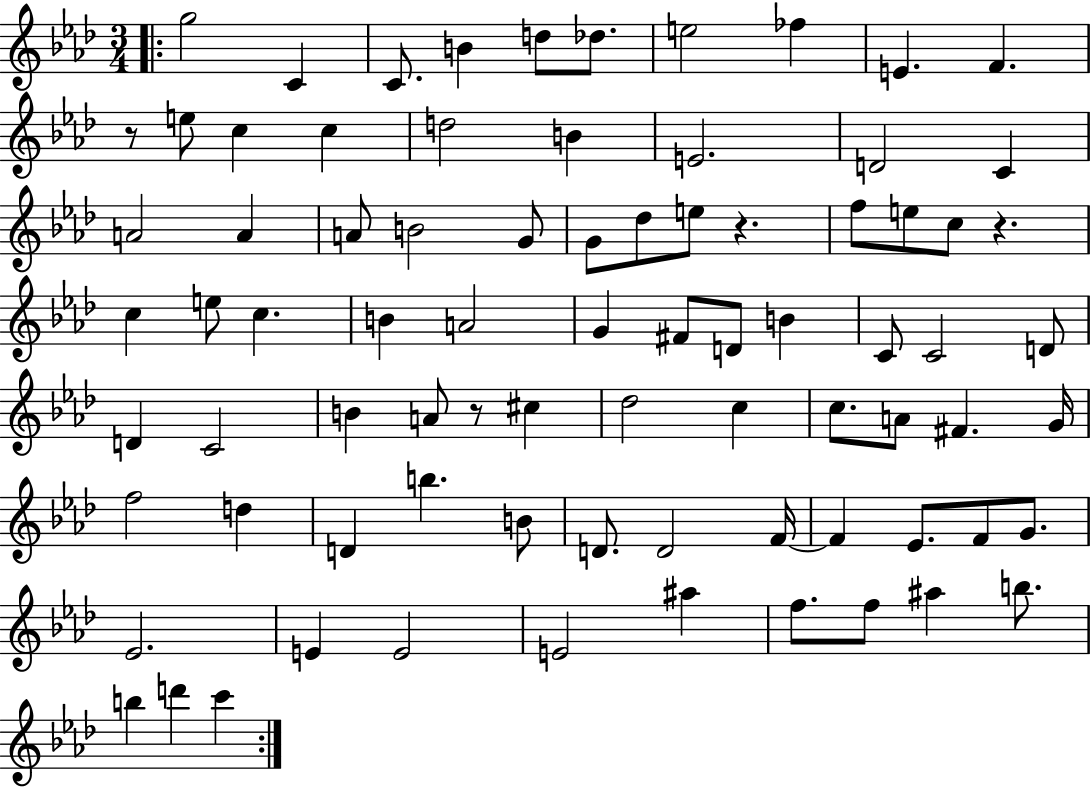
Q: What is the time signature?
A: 3/4